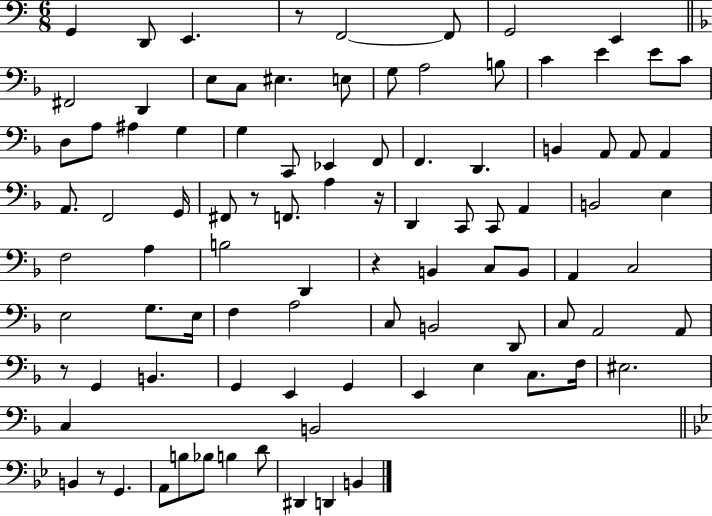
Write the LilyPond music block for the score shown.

{
  \clef bass
  \numericTimeSignature
  \time 6/8
  \key c \major
  g,4 d,8 e,4. | r8 f,2~ f,8 | g,2 e,4 | \bar "||" \break \key f \major fis,2 d,4 | e8 c8 eis4. e8 | g8 a2 b8 | c'4 e'4 e'8 c'8 | \break d8 a8 ais4 g4 | g4 c,8 ees,4 f,8 | f,4. d,4. | b,4 a,8 a,8 a,4 | \break a,8. f,2 g,16 | fis,8 r8 f,8. a4 r16 | d,4 c,8 c,8 a,4 | b,2 e4 | \break f2 a4 | b2 d,4 | r4 b,4 c8 b,8 | a,4 c2 | \break e2 g8. e16 | f4 a2 | c8 b,2 d,8 | c8 a,2 a,8 | \break r8 g,4 b,4. | g,4 e,4 g,4 | e,4 e4 c8. f16 | eis2. | \break c4 b,2 | \bar "||" \break \key g \minor b,4 r8 g,4. | a,8 b8 bes8 b4 d'8 | dis,4 d,4 b,4 | \bar "|."
}